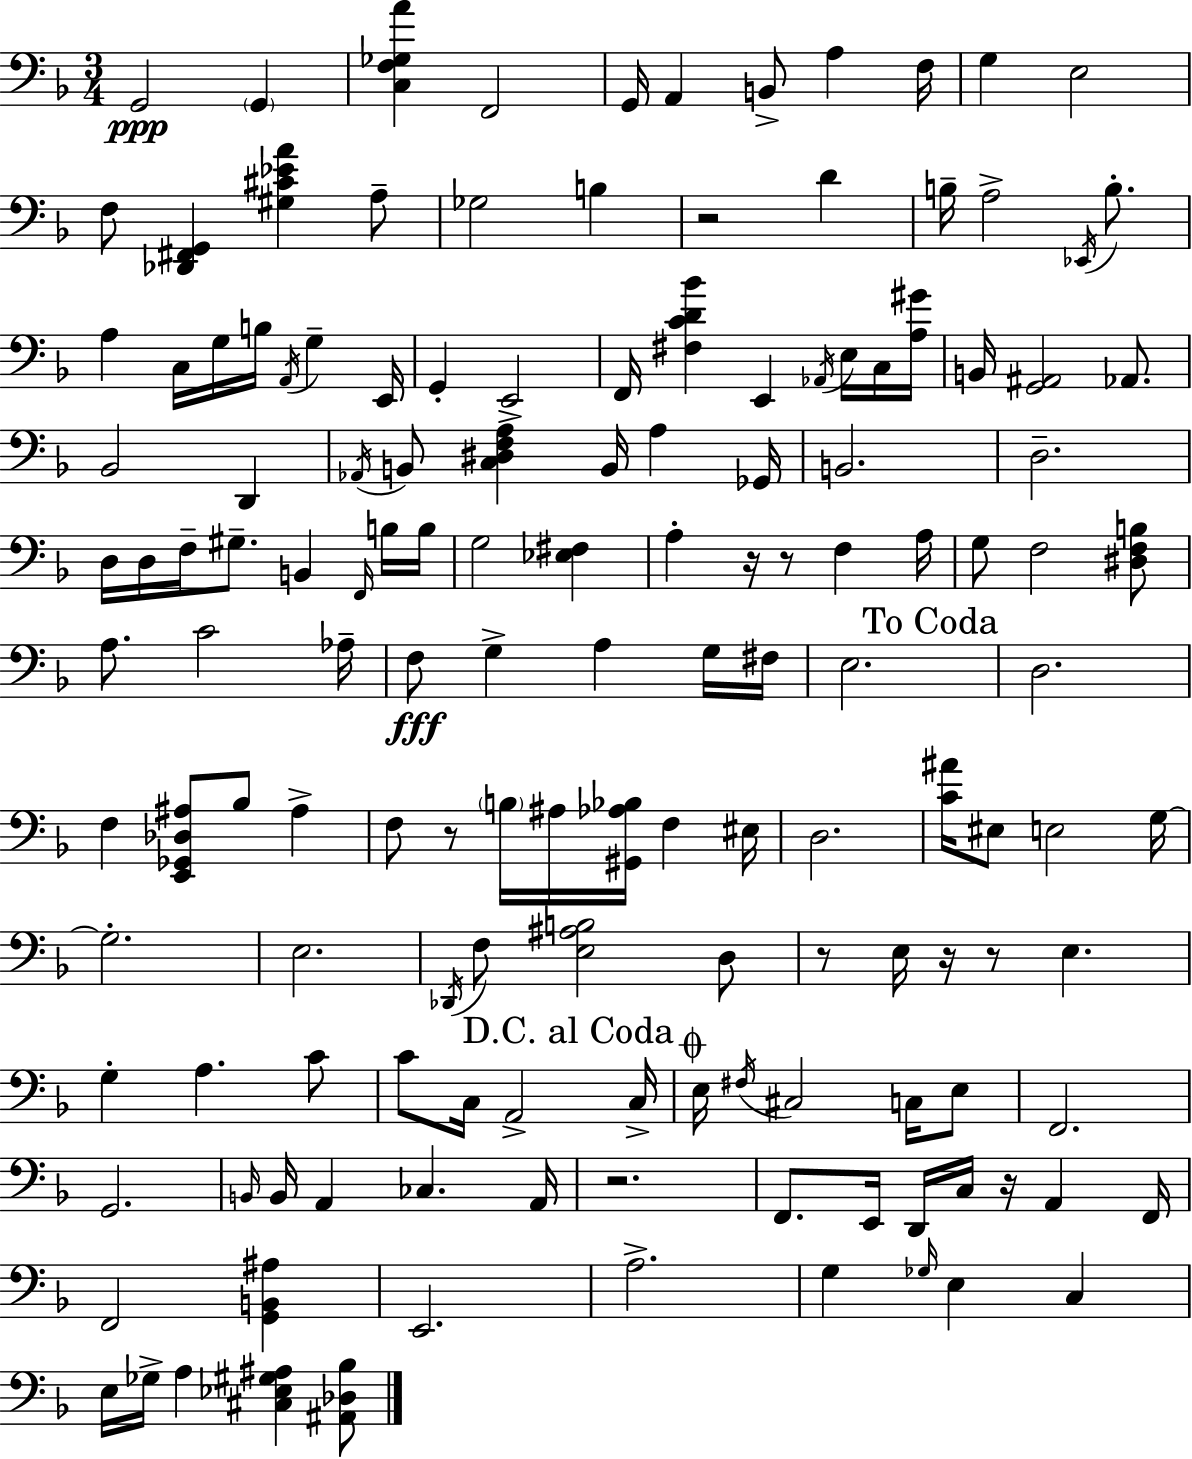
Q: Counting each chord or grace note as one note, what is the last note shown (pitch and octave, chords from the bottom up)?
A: [A#2,Db3,Bb3]